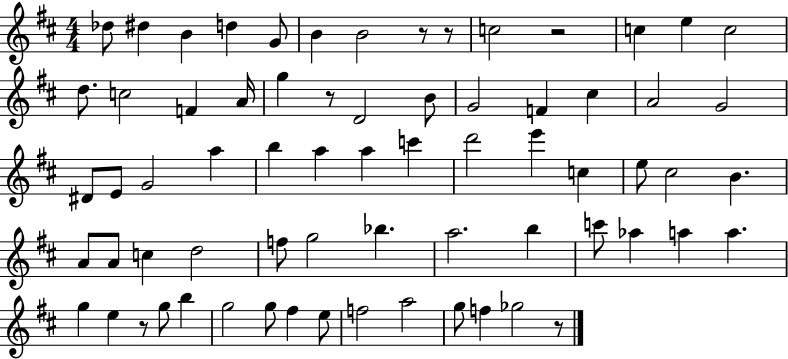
Db5/e D#5/q B4/q D5/q G4/e B4/q B4/h R/e R/e C5/h R/h C5/q E5/q C5/h D5/e. C5/h F4/q A4/s G5/q R/e D4/h B4/e G4/h F4/q C#5/q A4/h G4/h D#4/e E4/e G4/h A5/q B5/q A5/q A5/q C6/q D6/h E6/q C5/q E5/e C#5/h B4/q. A4/e A4/e C5/q D5/h F5/e G5/h Bb5/q. A5/h. B5/q C6/e Ab5/q A5/q A5/q. G5/q E5/q R/e G5/e B5/q G5/h G5/e F#5/q E5/e F5/h A5/h G5/e F5/q Gb5/h R/e